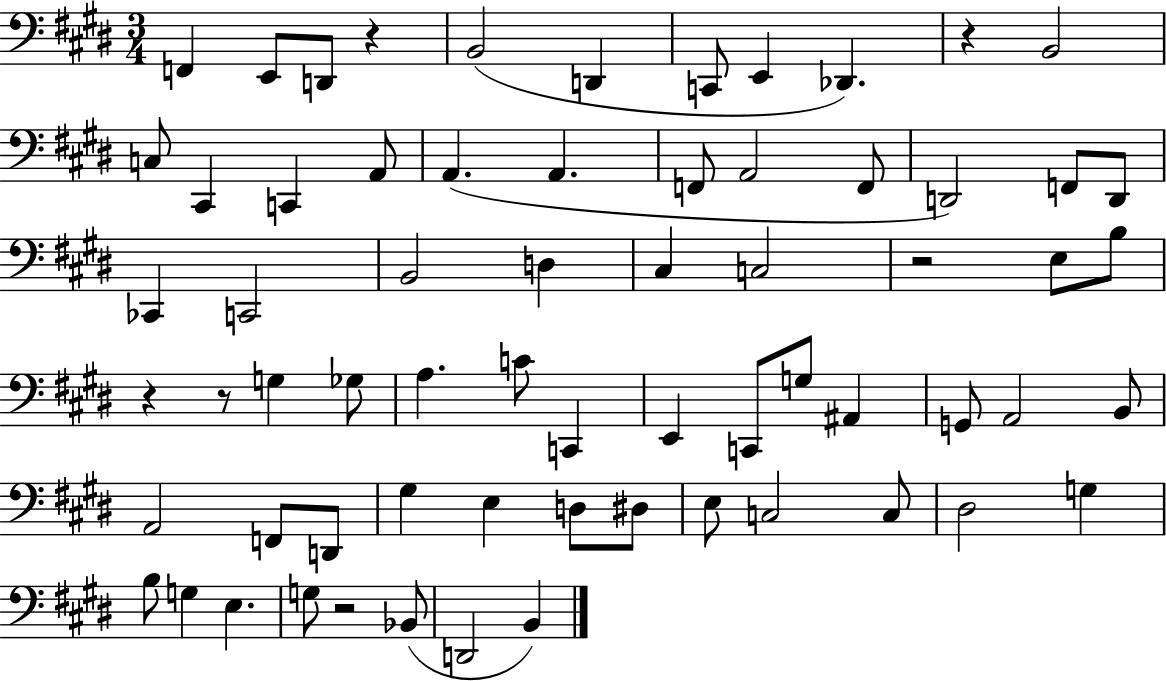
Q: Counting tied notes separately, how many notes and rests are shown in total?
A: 66